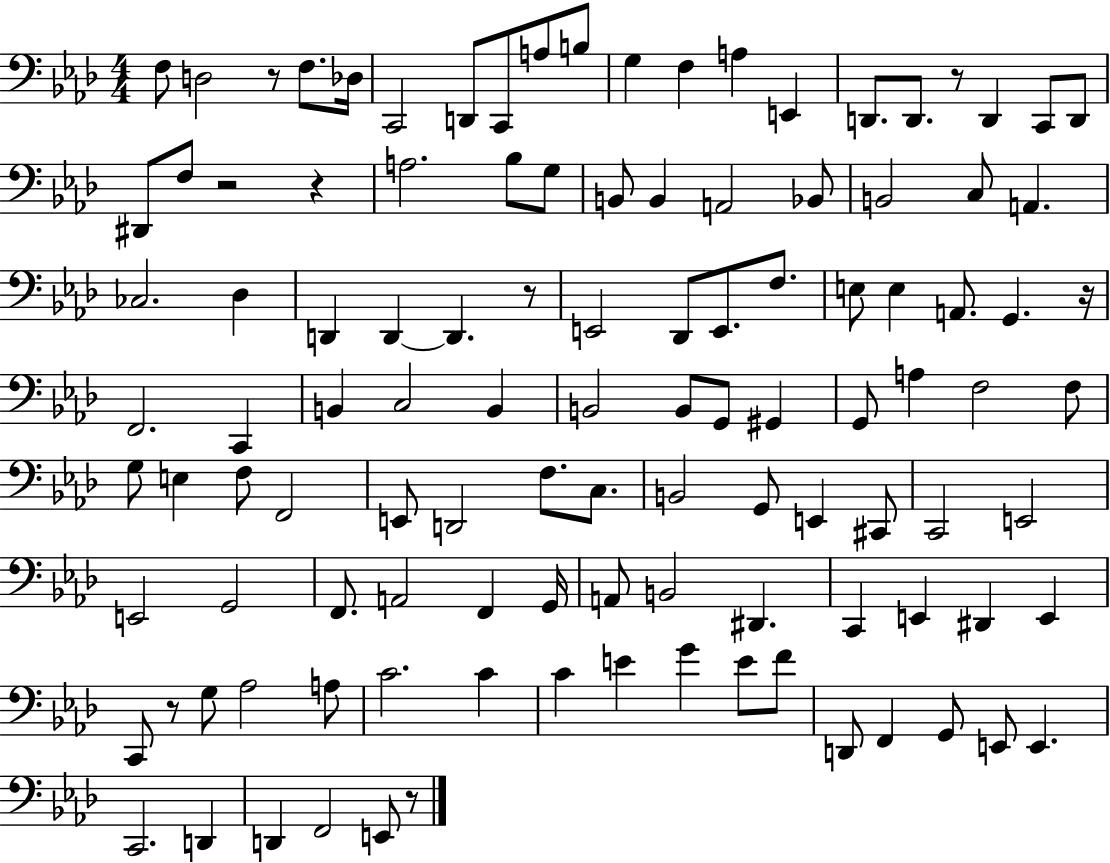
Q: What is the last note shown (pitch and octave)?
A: E2